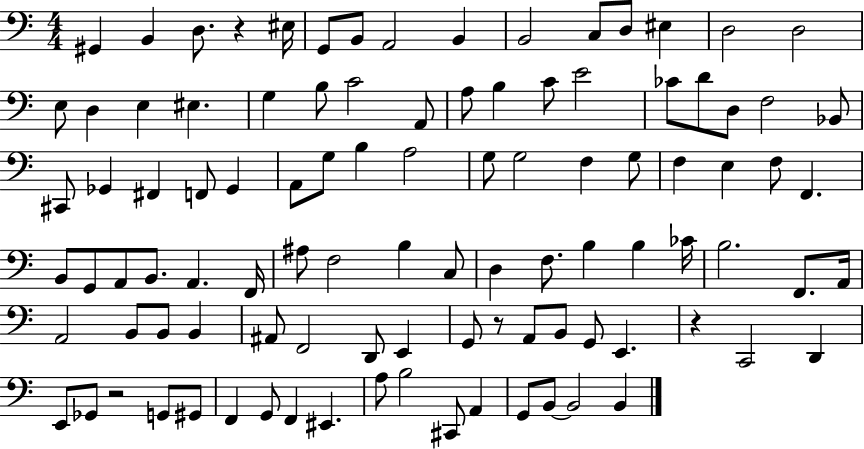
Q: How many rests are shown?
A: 4